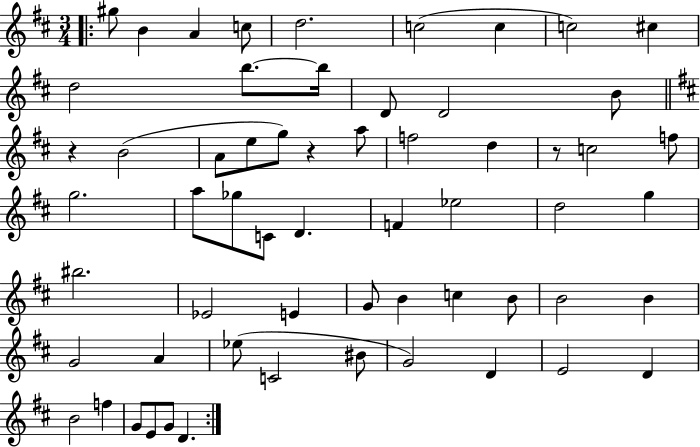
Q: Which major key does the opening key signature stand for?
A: D major